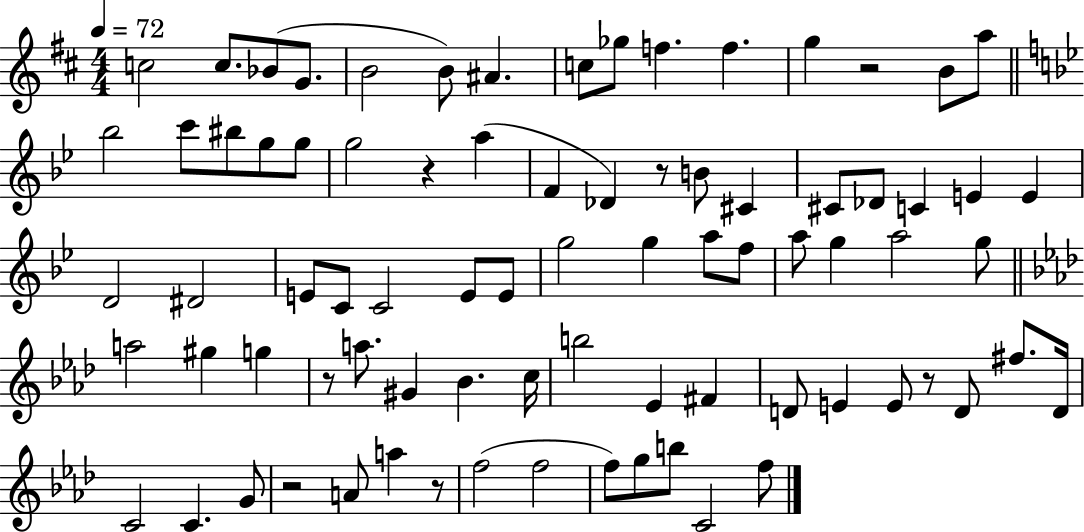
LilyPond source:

{
  \clef treble
  \numericTimeSignature
  \time 4/4
  \key d \major
  \tempo 4 = 72
  c''2 c''8. bes'8( g'8. | b'2 b'8) ais'4. | c''8 ges''8 f''4. f''4. | g''4 r2 b'8 a''8 | \break \bar "||" \break \key bes \major bes''2 c'''8 bis''8 g''8 g''8 | g''2 r4 a''4( | f'4 des'4) r8 b'8 cis'4 | cis'8 des'8 c'4 e'4 e'4 | \break d'2 dis'2 | e'8 c'8 c'2 e'8 e'8 | g''2 g''4 a''8 f''8 | a''8 g''4 a''2 g''8 | \break \bar "||" \break \key f \minor a''2 gis''4 g''4 | r8 a''8. gis'4 bes'4. c''16 | b''2 ees'4 fis'4 | d'8 e'4 e'8 r8 d'8 fis''8. d'16 | \break c'2 c'4. g'8 | r2 a'8 a''4 r8 | f''2( f''2 | f''8) g''8 b''8 c'2 f''8 | \break \bar "|."
}